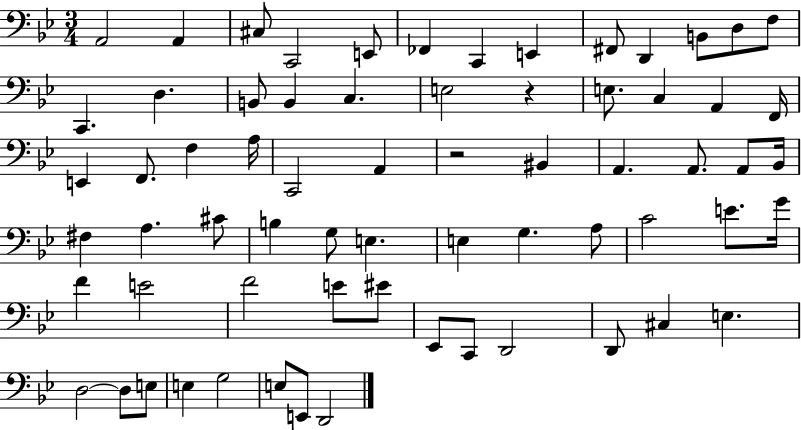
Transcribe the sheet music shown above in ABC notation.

X:1
T:
M:3/4
L:1/8
K:Bb clef=bass
A,,4 A,,2 | ^C, =C,,4 =E,, | _F,,2 C,,2 =E,,2 | ^F,, D,,2 =B,, D, =F, |
C,,3 D,3 | =B,, =B,,2 C,3 | =E,4 z2 | =E,3/2 C,2 A,,2 F,,/2 |
=E,,2 F,,3/2 F,2 A,/2 | C,,4 A,,2 | z4 ^B,,2 | A,,3 A,,3/2 A,, B,,/2 |
^F,2 A,3 ^C | =B,2 G, =E,3 | =E,2 G,3 A, | C4 =E3/2 G/2 |
F2 =E4 | F4 =E ^E | E,, C,, D,,4 | D,, ^C,2 =E,3 |
D,4- D, =E, | =E,2 G,4 | =E, =E,, D,,4 |]